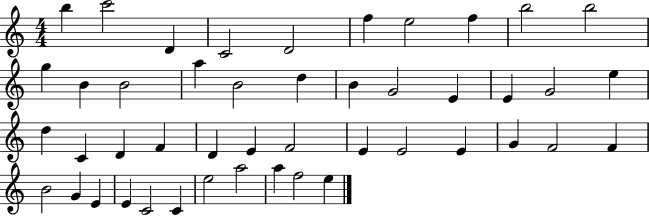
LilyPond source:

{
  \clef treble
  \numericTimeSignature
  \time 4/4
  \key c \major
  b''4 c'''2 d'4 | c'2 d'2 | f''4 e''2 f''4 | b''2 b''2 | \break g''4 b'4 b'2 | a''4 b'2 d''4 | b'4 g'2 e'4 | e'4 g'2 e''4 | \break d''4 c'4 d'4 f'4 | d'4 e'4 f'2 | e'4 e'2 e'4 | g'4 f'2 f'4 | \break b'2 g'4 e'4 | e'4 c'2 c'4 | e''2 a''2 | a''4 f''2 e''4 | \break \bar "|."
}